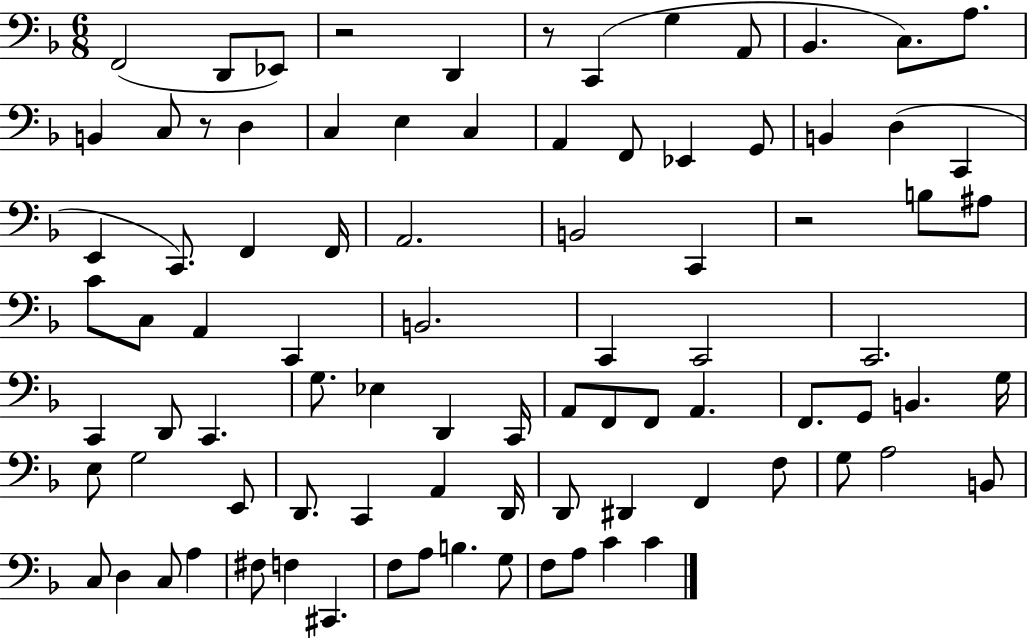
F2/h D2/e Eb2/e R/h D2/q R/e C2/q G3/q A2/e Bb2/q. C3/e. A3/e. B2/q C3/e R/e D3/q C3/q E3/q C3/q A2/q F2/e Eb2/q G2/e B2/q D3/q C2/q E2/q C2/e. F2/q F2/s A2/h. B2/h C2/q R/h B3/e A#3/e C4/e C3/e A2/q C2/q B2/h. C2/q C2/h C2/h. C2/q D2/e C2/q. G3/e. Eb3/q D2/q C2/s A2/e F2/e F2/e A2/q. F2/e. G2/e B2/q. G3/s E3/e G3/h E2/e D2/e. C2/q A2/q D2/s D2/e D#2/q F2/q F3/e G3/e A3/h B2/e C3/e D3/q C3/e A3/q F#3/e F3/q C#2/q. F3/e A3/e B3/q. G3/e F3/e A3/e C4/q C4/q